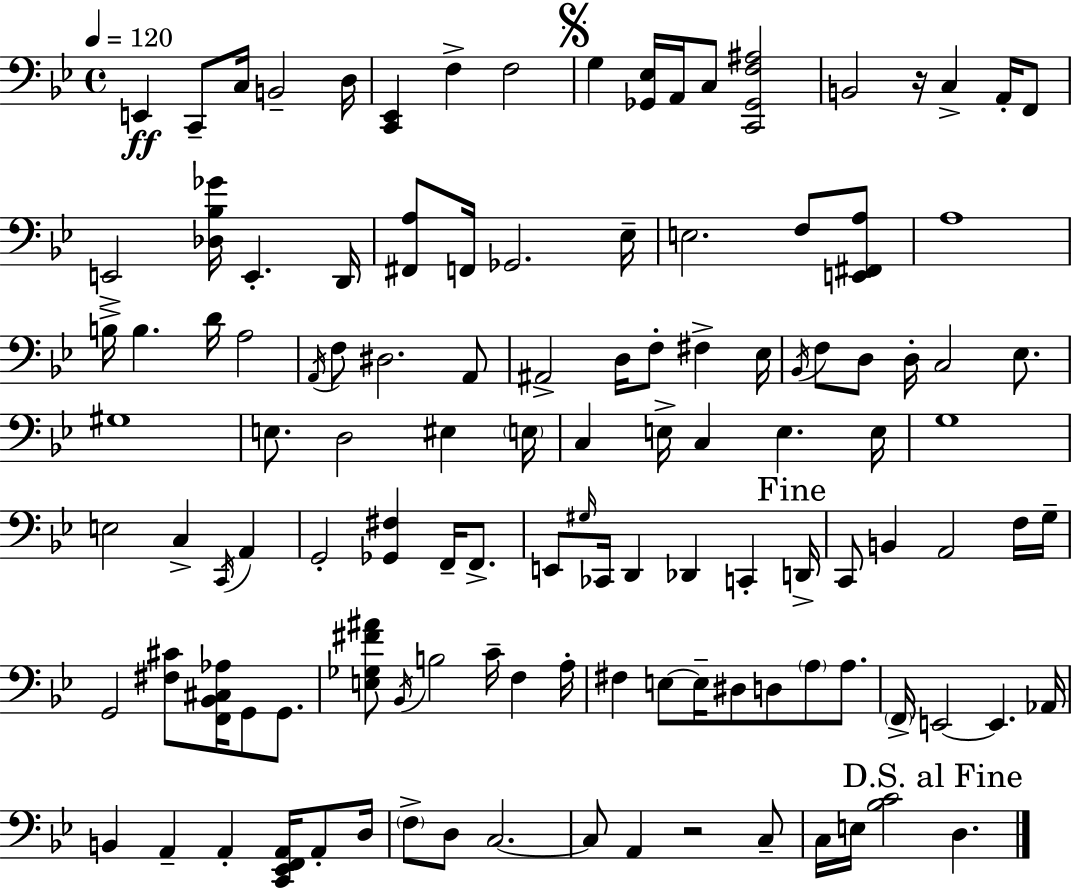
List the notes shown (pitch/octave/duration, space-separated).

E2/q C2/e C3/s B2/h D3/s [C2,Eb2]/q F3/q F3/h G3/q [Gb2,Eb3]/s A2/s C3/e [C2,Gb2,F3,A#3]/h B2/h R/s C3/q A2/s F2/e E2/h [Db3,Bb3,Gb4]/s E2/q. D2/s [F#2,A3]/e F2/s Gb2/h. Eb3/s E3/h. F3/e [E2,F#2,A3]/e A3/w B3/s B3/q. D4/s A3/h {A2/s} F3/e D#3/h. A2/e A#2/h D3/s F3/e F#3/q Eb3/s {Bb2/s} F3/e D3/e D3/s C3/h Eb3/e. G#3/w E3/e. D3/h E#3/q E3/s C3/q E3/s C3/q E3/q. E3/s G3/w E3/h C3/q {C2/s} A2/q G2/h [Gb2,F#3]/q F2/s F2/e. E2/e {G#3/s} Cb2/s D2/q Db2/q C2/q D2/s C2/e B2/q A2/h F3/s G3/s G2/h [F#3,C#4]/e [F2,Bb2,C#3,Ab3]/s G2/e G2/e. [E3,Gb3,F#4,A#4]/e {Bb2/s} B3/h C4/s F3/q A3/s F#3/q E3/e E3/s D#3/e D3/e A3/e A3/e. F2/s E2/h E2/q. Ab2/s B2/q A2/q A2/q [C2,Eb2,F2,A2]/s A2/e D3/s F3/e D3/e C3/h. C3/e A2/q R/h C3/e C3/s E3/s [Bb3,C4]/h D3/q.